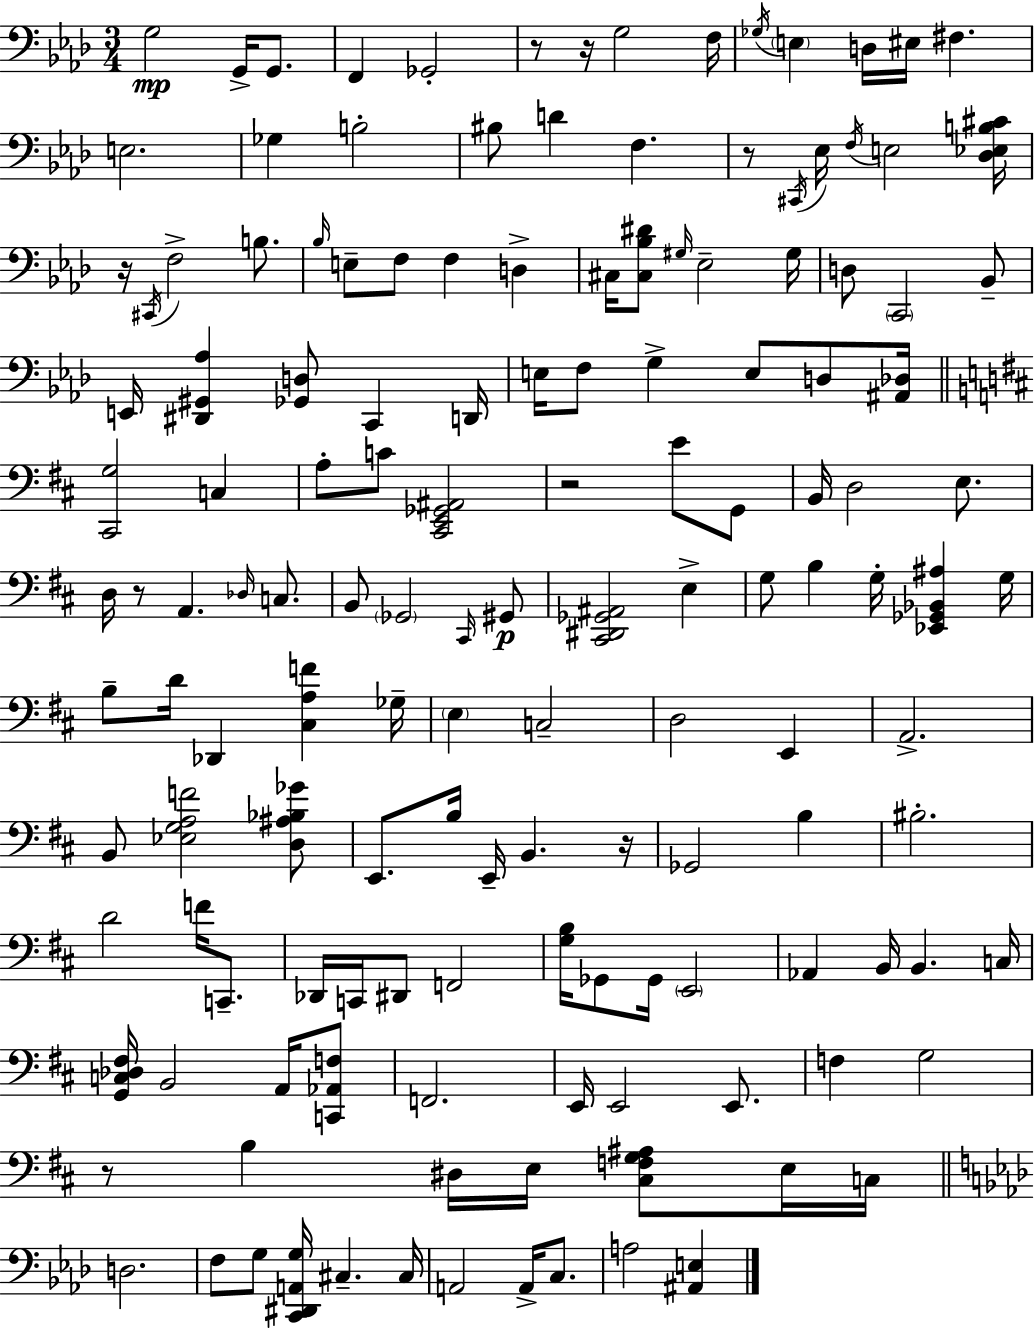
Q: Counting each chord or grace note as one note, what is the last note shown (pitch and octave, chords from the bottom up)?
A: [A#2,E3]